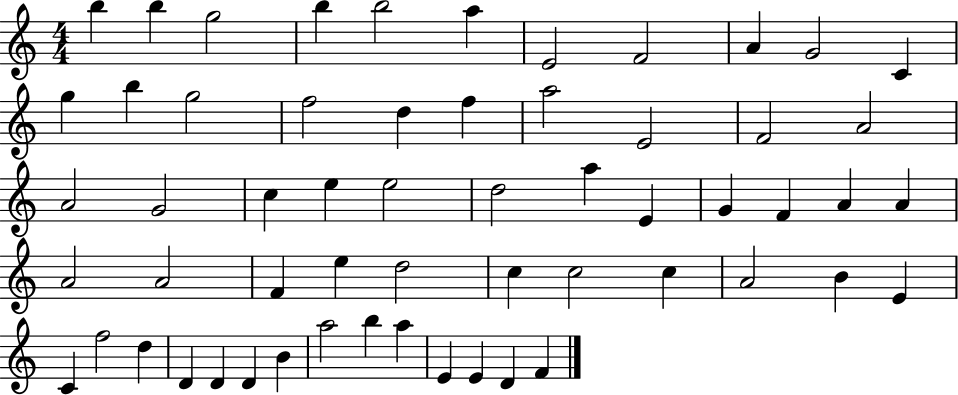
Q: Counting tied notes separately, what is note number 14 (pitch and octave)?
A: G5